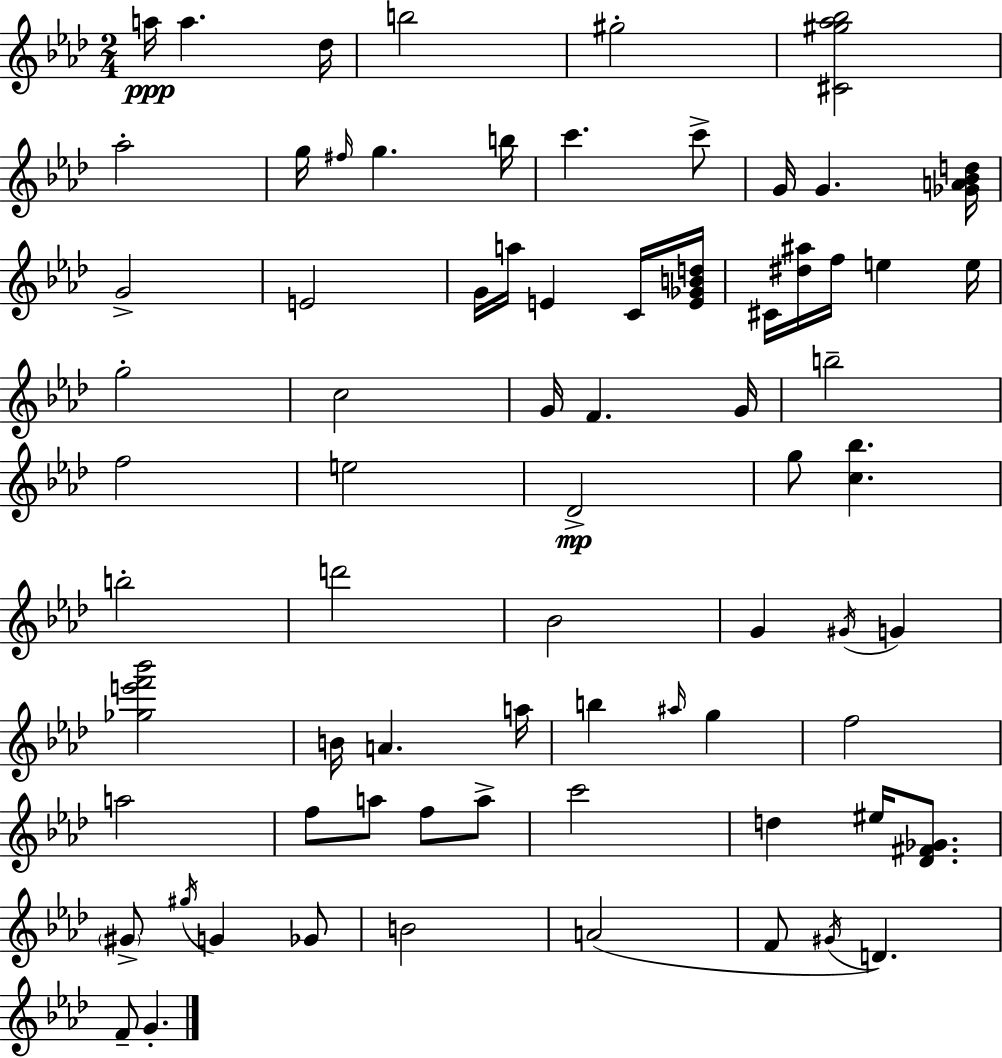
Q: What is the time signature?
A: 2/4